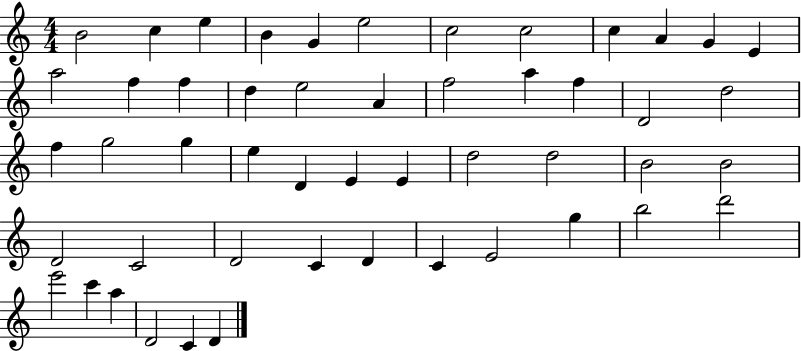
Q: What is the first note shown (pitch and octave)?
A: B4